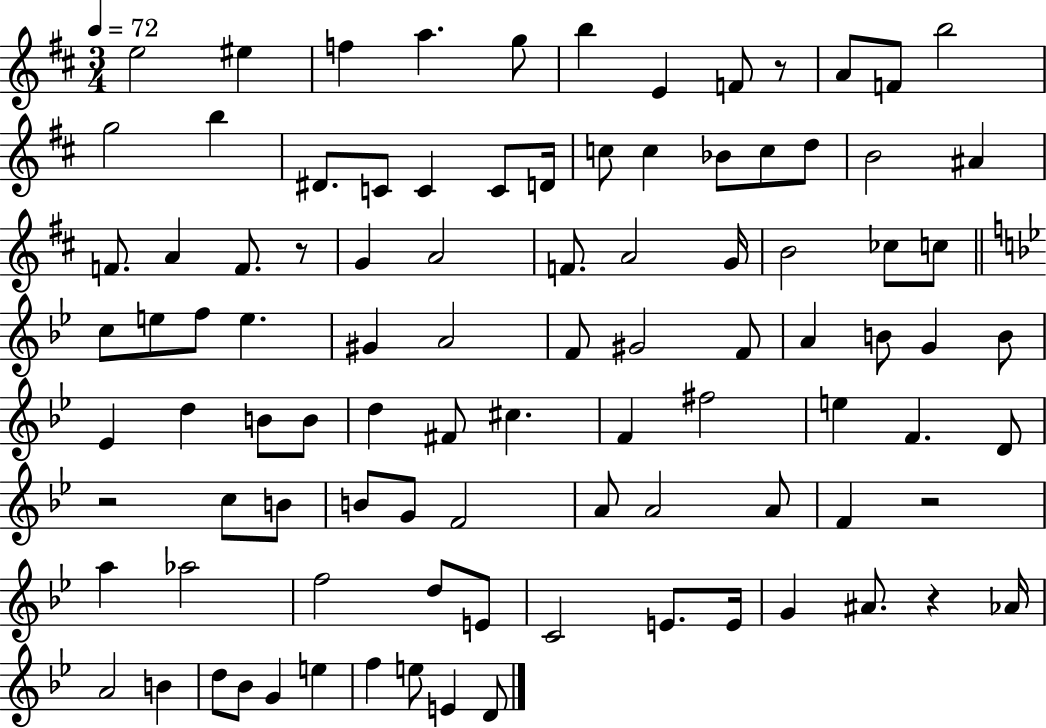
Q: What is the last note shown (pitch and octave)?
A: D4